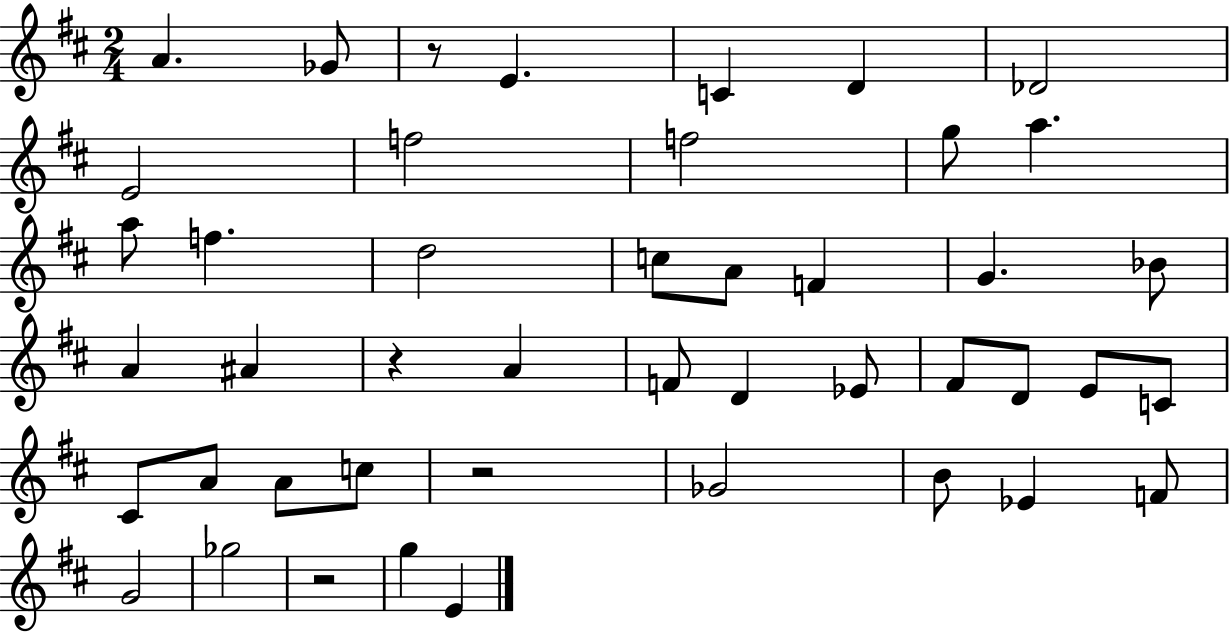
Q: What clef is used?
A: treble